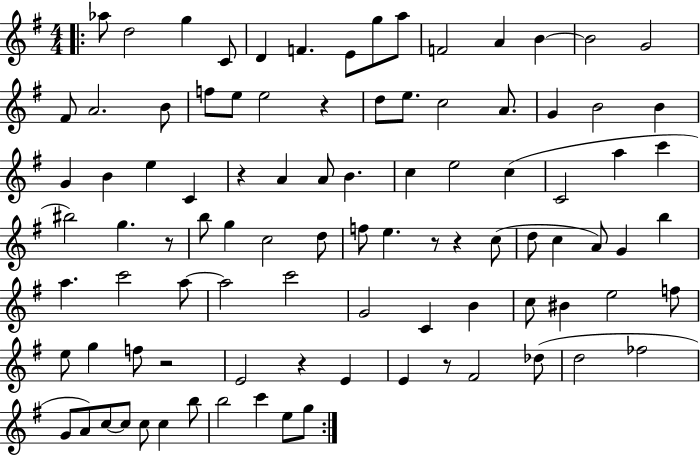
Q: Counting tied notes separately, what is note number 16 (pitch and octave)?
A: A4